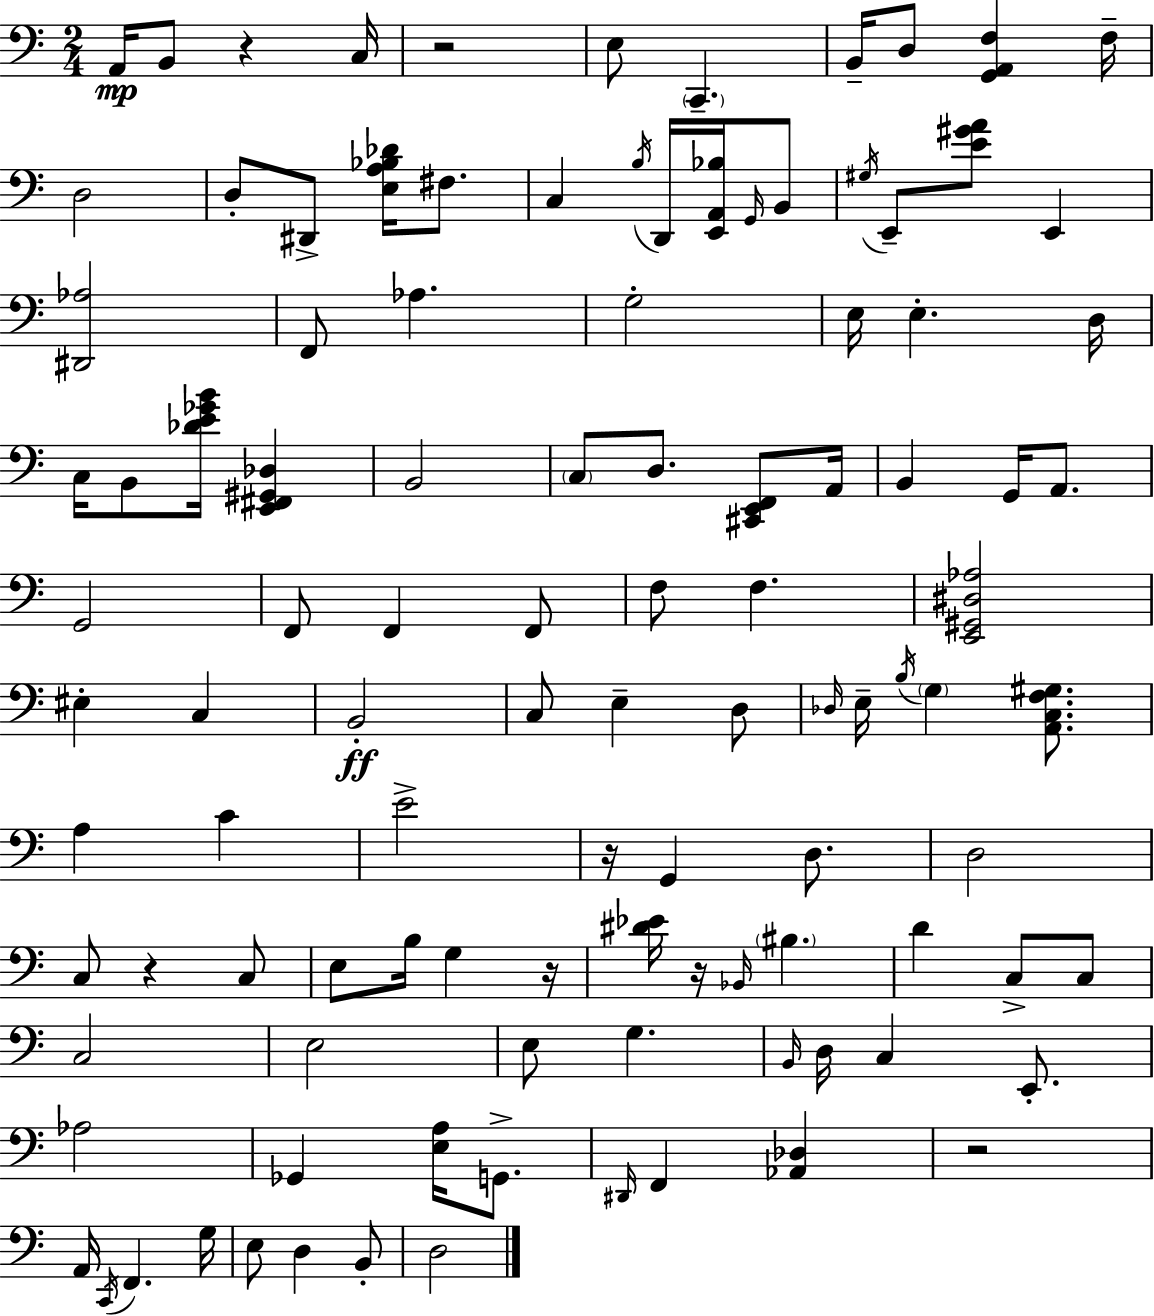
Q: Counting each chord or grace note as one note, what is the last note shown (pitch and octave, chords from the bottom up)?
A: D3